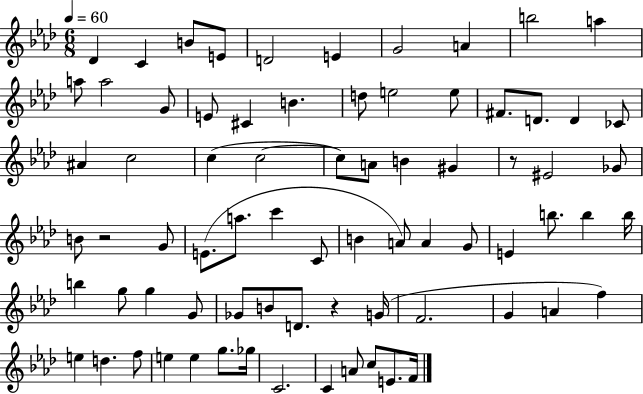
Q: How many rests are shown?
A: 3